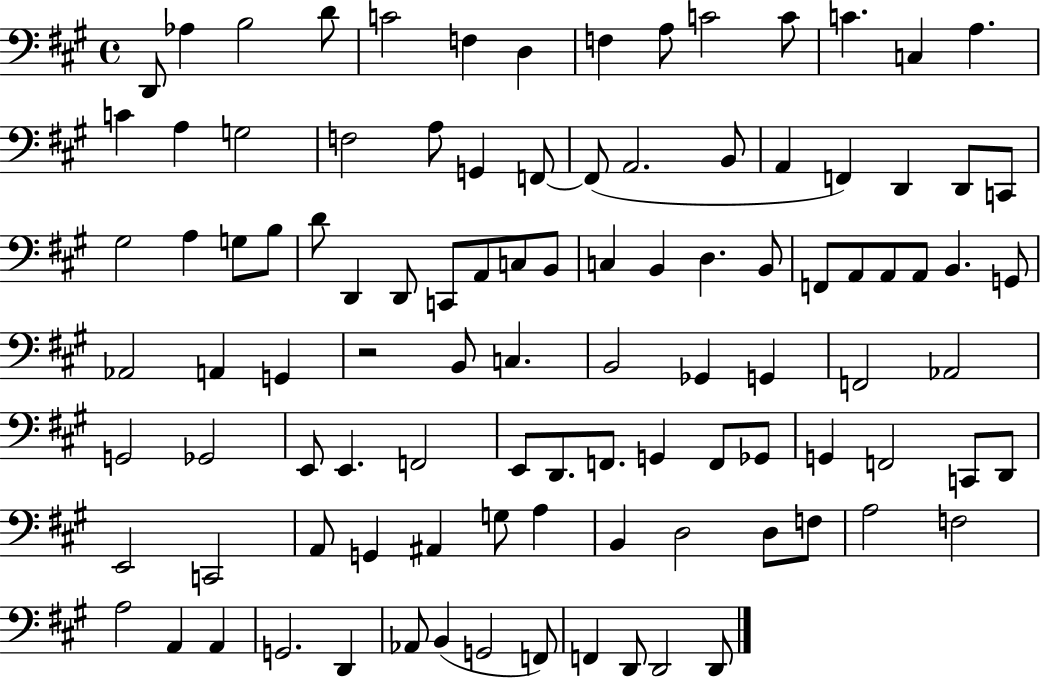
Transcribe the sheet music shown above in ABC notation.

X:1
T:
M:C
L:1/8
K:A clef=bass
D,, _A,2 B,4 D | =C4 =F,2 D,2 | =F,2 A, =C4 =C | =C3 =C,2 A,3 |
=C2 A,2 =G,4 | =F,4 A, =G,,2 =F,,- | (=F,, A,,6 B,, | A,,2 =F,,2) D,,2 D,, =C,, |
G,4 A,2 =G, B, | D D,,2 D,, =C,, A,, =C, B,, | =C,2 B,,2 D,3 B,, | =F,, A,, A,, A,, B,,3 =G,, |
_A,,4 =A,,2 =G,,2 | z4 B,, =C,3 | B,,4 _G,,2 =G,,2 | =F,,4 _A,,4 |
=G,,4 _G,,4 | E,, E,,3 =F,,4 | E,, D,,3/2 =F,,3/2 =G,,2 =F,, _G,, | =G,,2 =F,,4 =C,, D,, |
E,,4 =C,,4 | A,, =G,,2 ^A,,2 =G, =A,2 | B,,2 D,4 D, =F, | A,4 =F,4 |
A,4 A,,2 A,,2 | =G,,6 D,,2 | _A,, (B,,2 =G,,4 =F,,) | =F,,2 D,, D,,4 D,, |]